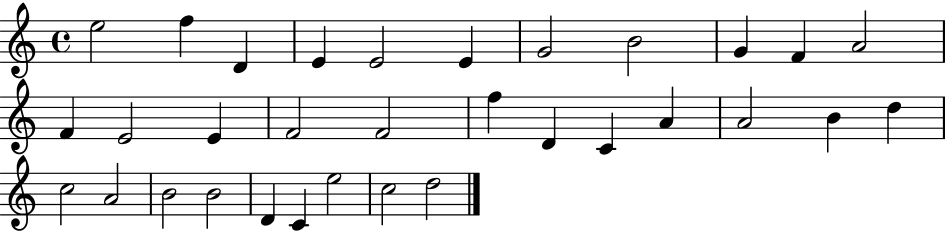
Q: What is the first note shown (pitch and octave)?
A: E5